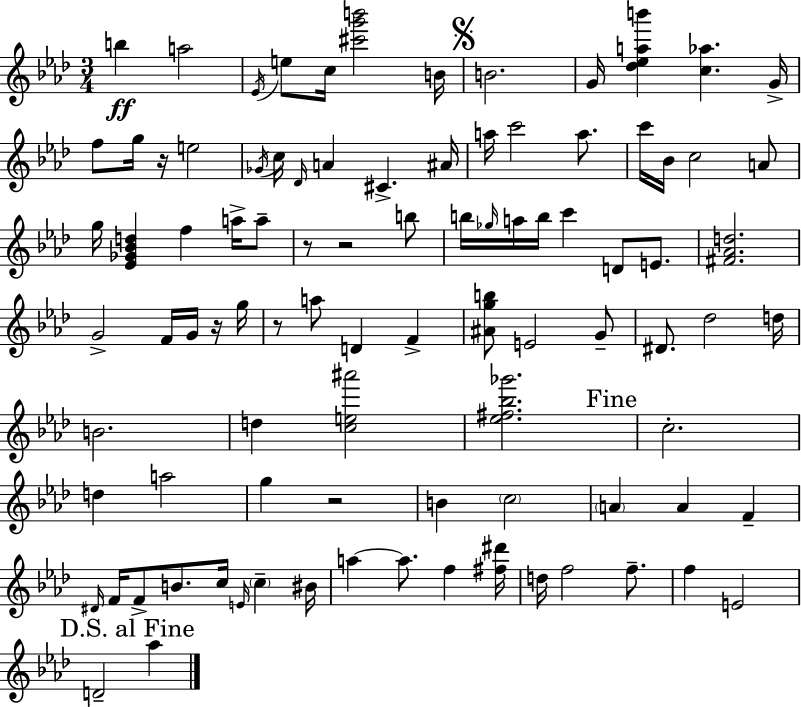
B5/q A5/h {Eb4/s} E5/e C5/s [C#6,G6,B6]/h B4/s B4/h. G4/s [Db5,Eb5,A5,B6]/q [C5,Ab5]/q. G4/s F5/e G5/s R/s E5/h {Gb4/s} C5/s {Db4/s} A4/q C#4/q. A#4/s A5/s C6/h A5/e. C6/s Bb4/s C5/h A4/e G5/s [Eb4,Gb4,Bb4,D5]/q F5/q A5/s A5/e R/e R/h B5/e B5/s {Gb5/s} A5/s B5/s C6/q D4/e E4/e. [F#4,Ab4,D5]/h. G4/h F4/s G4/s R/s G5/s R/e A5/e D4/q F4/q [A#4,G5,B5]/e E4/h G4/e D#4/e. Db5/h D5/s B4/h. D5/q [C5,E5,A#6]/h [Eb5,F#5,Bb5,Gb6]/h. C5/h. D5/q A5/h G5/q R/h B4/q C5/h A4/q A4/q F4/q {D#4/s} F4/s F4/e B4/e. C5/s {E4/s} C5/q B#4/s A5/q A5/e. F5/q [F#5,D#6]/s D5/s F5/h F5/e. F5/q E4/h D4/h Ab5/q